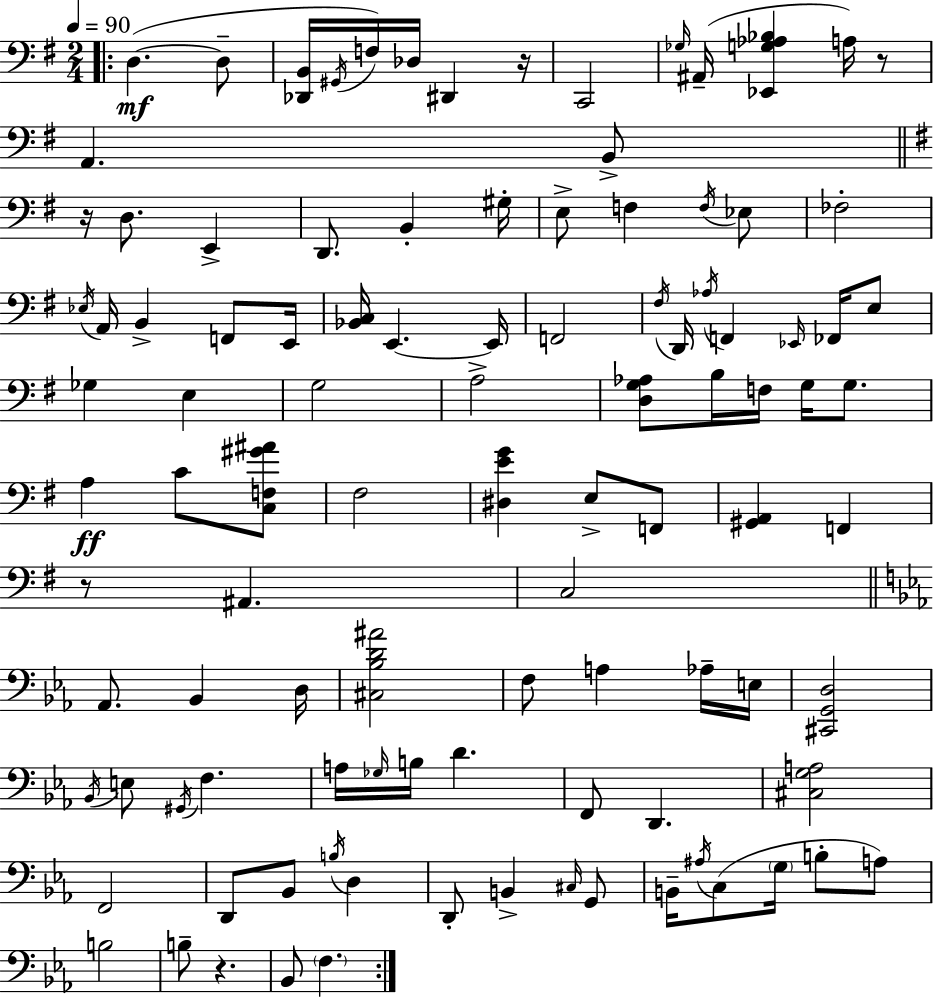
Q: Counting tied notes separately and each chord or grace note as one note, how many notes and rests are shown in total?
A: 104